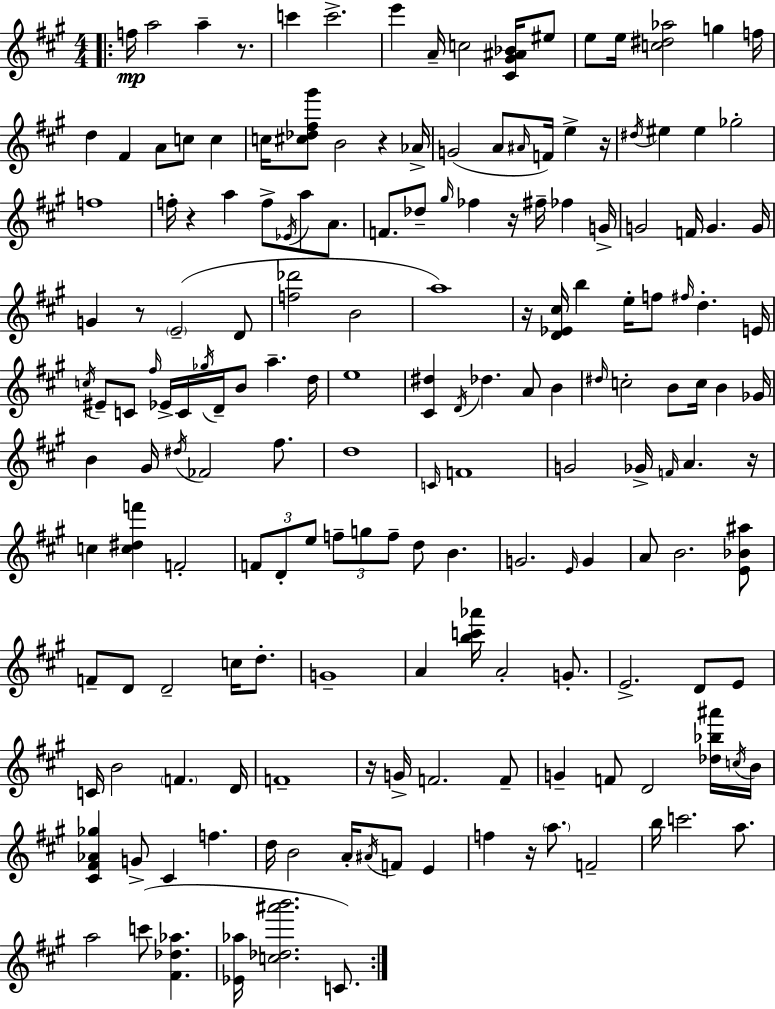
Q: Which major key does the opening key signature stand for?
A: A major